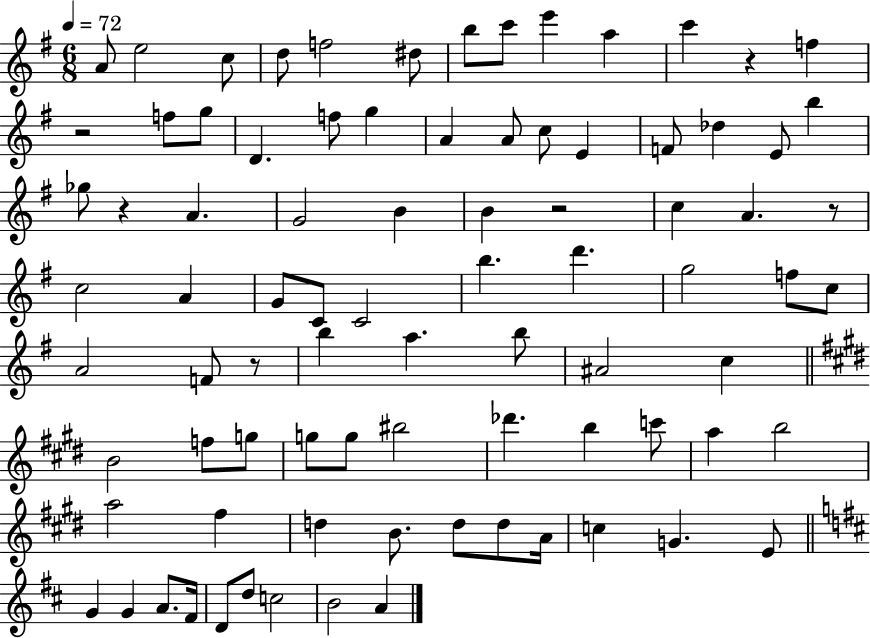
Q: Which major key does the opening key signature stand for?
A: G major